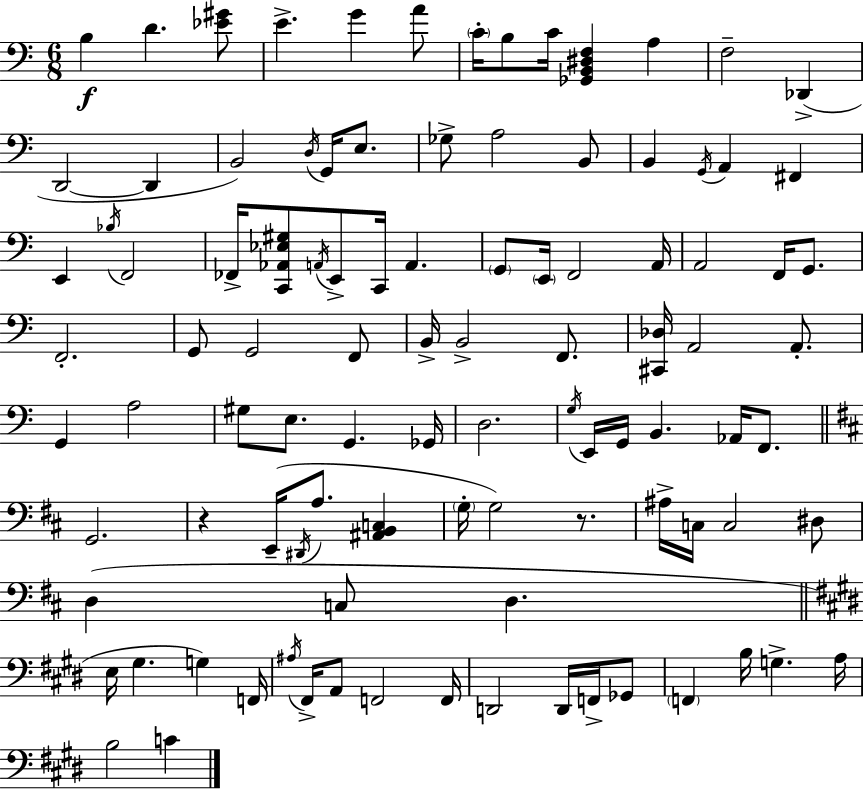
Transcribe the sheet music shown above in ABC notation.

X:1
T:
M:6/8
L:1/8
K:Am clef=bass
!f!B,2 D3 [_E^G] | !accent!E3 G2 A | .C/2 B, C/2 [_G,,B,,^D,F,]2 A,2 | !tenuto!F,4 (!accent!_D,,2 |
D,,4- D,,2 | B,,4) {/D,/2} G,,/2 E,3/2 | !accent!_G, A,4 B,, | B,,2 {/G,,/2} A,,2 ^F,,2 |
E,,2 {/_B,/2} F,,4 | !accent!_F,,/2 [C,,_A,,_E,^G,] {/=A,,/2} !accent!=E,, C,,/2 =A,,3 | G,, E,,/2 F,,4 A,,/2 | A,,4 F,,/2 G,,3/2 |
.F,,6 | G,, G,,4 F,, | !accent!B,,/2 !accent!B,,4 F,,3/2 | [^C,,_D,]/2 A,,4 .A,,3/2 |
G,,2 A,4 | ^G, E,3/2 =G,,3 _G,,/2 | D,6 | {/G,/2} E,,/2 G,,/2 B,,3 _A,,/2 F,,3/2 ||
K:D clef=bass
G,,6 | z2 (!tenuto!E,,/2 {/^D,,/2} A,3/2 [^A,,B,,=C,]2 | .G,/2 G,4) z3/2 | !accent!^A,/2 =C,/2 =C,4 ^D, |
(D,2 =C, D,3 ||
K:E clef=bass
E,/2 G,3 =G,2) =F,,/2 | {/^A,/2} !accent!F,,/2 =A,, =F,,4 =F,,/2 | =D,,4 =D,,/2 !accent!=F,,/2 _G,, | =F,,2 B,/2 !accent!=G,3 A,/2 |
B,4 =C2 |]